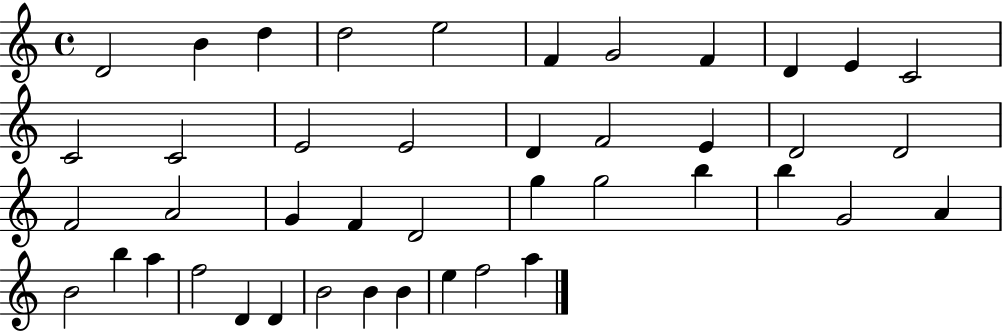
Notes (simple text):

D4/h B4/q D5/q D5/h E5/h F4/q G4/h F4/q D4/q E4/q C4/h C4/h C4/h E4/h E4/h D4/q F4/h E4/q D4/h D4/h F4/h A4/h G4/q F4/q D4/h G5/q G5/h B5/q B5/q G4/h A4/q B4/h B5/q A5/q F5/h D4/q D4/q B4/h B4/q B4/q E5/q F5/h A5/q